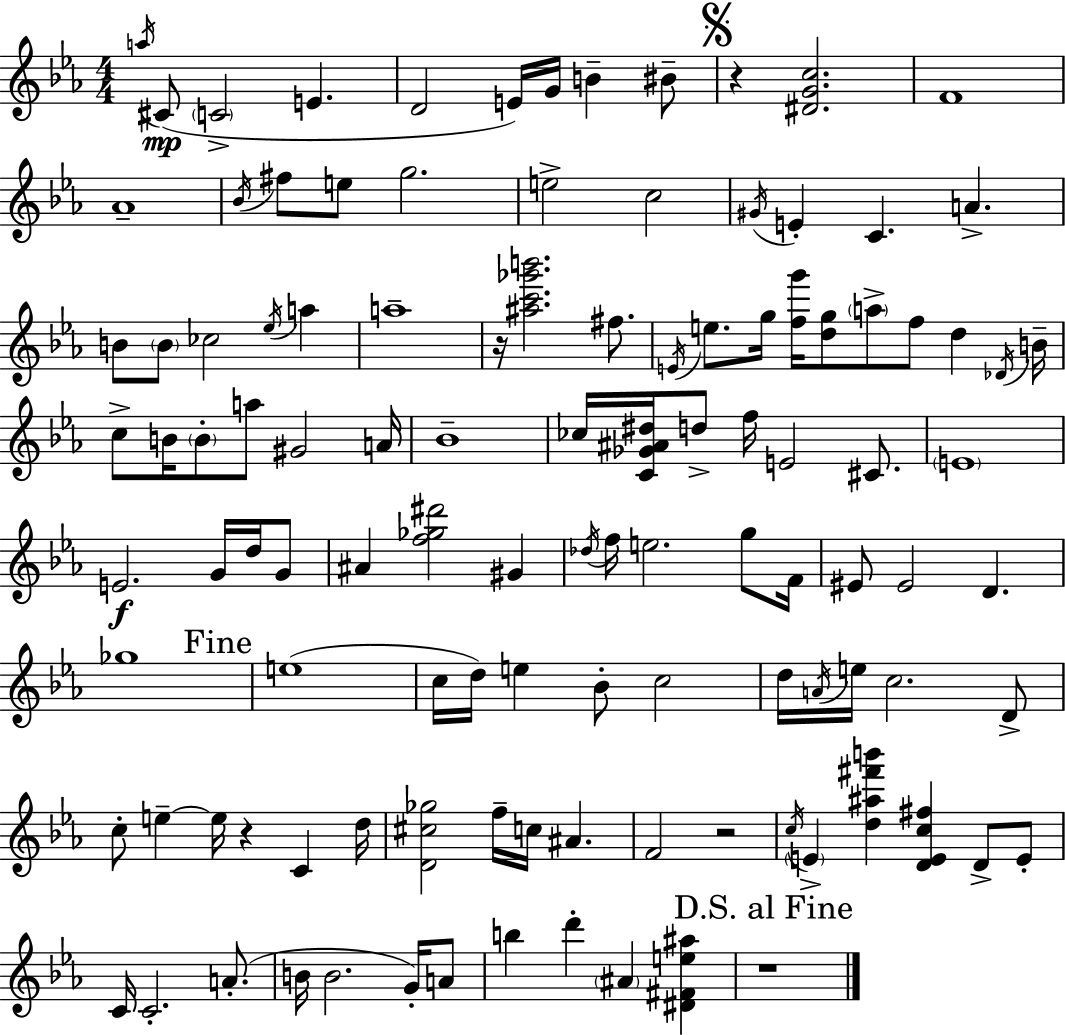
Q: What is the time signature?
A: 4/4